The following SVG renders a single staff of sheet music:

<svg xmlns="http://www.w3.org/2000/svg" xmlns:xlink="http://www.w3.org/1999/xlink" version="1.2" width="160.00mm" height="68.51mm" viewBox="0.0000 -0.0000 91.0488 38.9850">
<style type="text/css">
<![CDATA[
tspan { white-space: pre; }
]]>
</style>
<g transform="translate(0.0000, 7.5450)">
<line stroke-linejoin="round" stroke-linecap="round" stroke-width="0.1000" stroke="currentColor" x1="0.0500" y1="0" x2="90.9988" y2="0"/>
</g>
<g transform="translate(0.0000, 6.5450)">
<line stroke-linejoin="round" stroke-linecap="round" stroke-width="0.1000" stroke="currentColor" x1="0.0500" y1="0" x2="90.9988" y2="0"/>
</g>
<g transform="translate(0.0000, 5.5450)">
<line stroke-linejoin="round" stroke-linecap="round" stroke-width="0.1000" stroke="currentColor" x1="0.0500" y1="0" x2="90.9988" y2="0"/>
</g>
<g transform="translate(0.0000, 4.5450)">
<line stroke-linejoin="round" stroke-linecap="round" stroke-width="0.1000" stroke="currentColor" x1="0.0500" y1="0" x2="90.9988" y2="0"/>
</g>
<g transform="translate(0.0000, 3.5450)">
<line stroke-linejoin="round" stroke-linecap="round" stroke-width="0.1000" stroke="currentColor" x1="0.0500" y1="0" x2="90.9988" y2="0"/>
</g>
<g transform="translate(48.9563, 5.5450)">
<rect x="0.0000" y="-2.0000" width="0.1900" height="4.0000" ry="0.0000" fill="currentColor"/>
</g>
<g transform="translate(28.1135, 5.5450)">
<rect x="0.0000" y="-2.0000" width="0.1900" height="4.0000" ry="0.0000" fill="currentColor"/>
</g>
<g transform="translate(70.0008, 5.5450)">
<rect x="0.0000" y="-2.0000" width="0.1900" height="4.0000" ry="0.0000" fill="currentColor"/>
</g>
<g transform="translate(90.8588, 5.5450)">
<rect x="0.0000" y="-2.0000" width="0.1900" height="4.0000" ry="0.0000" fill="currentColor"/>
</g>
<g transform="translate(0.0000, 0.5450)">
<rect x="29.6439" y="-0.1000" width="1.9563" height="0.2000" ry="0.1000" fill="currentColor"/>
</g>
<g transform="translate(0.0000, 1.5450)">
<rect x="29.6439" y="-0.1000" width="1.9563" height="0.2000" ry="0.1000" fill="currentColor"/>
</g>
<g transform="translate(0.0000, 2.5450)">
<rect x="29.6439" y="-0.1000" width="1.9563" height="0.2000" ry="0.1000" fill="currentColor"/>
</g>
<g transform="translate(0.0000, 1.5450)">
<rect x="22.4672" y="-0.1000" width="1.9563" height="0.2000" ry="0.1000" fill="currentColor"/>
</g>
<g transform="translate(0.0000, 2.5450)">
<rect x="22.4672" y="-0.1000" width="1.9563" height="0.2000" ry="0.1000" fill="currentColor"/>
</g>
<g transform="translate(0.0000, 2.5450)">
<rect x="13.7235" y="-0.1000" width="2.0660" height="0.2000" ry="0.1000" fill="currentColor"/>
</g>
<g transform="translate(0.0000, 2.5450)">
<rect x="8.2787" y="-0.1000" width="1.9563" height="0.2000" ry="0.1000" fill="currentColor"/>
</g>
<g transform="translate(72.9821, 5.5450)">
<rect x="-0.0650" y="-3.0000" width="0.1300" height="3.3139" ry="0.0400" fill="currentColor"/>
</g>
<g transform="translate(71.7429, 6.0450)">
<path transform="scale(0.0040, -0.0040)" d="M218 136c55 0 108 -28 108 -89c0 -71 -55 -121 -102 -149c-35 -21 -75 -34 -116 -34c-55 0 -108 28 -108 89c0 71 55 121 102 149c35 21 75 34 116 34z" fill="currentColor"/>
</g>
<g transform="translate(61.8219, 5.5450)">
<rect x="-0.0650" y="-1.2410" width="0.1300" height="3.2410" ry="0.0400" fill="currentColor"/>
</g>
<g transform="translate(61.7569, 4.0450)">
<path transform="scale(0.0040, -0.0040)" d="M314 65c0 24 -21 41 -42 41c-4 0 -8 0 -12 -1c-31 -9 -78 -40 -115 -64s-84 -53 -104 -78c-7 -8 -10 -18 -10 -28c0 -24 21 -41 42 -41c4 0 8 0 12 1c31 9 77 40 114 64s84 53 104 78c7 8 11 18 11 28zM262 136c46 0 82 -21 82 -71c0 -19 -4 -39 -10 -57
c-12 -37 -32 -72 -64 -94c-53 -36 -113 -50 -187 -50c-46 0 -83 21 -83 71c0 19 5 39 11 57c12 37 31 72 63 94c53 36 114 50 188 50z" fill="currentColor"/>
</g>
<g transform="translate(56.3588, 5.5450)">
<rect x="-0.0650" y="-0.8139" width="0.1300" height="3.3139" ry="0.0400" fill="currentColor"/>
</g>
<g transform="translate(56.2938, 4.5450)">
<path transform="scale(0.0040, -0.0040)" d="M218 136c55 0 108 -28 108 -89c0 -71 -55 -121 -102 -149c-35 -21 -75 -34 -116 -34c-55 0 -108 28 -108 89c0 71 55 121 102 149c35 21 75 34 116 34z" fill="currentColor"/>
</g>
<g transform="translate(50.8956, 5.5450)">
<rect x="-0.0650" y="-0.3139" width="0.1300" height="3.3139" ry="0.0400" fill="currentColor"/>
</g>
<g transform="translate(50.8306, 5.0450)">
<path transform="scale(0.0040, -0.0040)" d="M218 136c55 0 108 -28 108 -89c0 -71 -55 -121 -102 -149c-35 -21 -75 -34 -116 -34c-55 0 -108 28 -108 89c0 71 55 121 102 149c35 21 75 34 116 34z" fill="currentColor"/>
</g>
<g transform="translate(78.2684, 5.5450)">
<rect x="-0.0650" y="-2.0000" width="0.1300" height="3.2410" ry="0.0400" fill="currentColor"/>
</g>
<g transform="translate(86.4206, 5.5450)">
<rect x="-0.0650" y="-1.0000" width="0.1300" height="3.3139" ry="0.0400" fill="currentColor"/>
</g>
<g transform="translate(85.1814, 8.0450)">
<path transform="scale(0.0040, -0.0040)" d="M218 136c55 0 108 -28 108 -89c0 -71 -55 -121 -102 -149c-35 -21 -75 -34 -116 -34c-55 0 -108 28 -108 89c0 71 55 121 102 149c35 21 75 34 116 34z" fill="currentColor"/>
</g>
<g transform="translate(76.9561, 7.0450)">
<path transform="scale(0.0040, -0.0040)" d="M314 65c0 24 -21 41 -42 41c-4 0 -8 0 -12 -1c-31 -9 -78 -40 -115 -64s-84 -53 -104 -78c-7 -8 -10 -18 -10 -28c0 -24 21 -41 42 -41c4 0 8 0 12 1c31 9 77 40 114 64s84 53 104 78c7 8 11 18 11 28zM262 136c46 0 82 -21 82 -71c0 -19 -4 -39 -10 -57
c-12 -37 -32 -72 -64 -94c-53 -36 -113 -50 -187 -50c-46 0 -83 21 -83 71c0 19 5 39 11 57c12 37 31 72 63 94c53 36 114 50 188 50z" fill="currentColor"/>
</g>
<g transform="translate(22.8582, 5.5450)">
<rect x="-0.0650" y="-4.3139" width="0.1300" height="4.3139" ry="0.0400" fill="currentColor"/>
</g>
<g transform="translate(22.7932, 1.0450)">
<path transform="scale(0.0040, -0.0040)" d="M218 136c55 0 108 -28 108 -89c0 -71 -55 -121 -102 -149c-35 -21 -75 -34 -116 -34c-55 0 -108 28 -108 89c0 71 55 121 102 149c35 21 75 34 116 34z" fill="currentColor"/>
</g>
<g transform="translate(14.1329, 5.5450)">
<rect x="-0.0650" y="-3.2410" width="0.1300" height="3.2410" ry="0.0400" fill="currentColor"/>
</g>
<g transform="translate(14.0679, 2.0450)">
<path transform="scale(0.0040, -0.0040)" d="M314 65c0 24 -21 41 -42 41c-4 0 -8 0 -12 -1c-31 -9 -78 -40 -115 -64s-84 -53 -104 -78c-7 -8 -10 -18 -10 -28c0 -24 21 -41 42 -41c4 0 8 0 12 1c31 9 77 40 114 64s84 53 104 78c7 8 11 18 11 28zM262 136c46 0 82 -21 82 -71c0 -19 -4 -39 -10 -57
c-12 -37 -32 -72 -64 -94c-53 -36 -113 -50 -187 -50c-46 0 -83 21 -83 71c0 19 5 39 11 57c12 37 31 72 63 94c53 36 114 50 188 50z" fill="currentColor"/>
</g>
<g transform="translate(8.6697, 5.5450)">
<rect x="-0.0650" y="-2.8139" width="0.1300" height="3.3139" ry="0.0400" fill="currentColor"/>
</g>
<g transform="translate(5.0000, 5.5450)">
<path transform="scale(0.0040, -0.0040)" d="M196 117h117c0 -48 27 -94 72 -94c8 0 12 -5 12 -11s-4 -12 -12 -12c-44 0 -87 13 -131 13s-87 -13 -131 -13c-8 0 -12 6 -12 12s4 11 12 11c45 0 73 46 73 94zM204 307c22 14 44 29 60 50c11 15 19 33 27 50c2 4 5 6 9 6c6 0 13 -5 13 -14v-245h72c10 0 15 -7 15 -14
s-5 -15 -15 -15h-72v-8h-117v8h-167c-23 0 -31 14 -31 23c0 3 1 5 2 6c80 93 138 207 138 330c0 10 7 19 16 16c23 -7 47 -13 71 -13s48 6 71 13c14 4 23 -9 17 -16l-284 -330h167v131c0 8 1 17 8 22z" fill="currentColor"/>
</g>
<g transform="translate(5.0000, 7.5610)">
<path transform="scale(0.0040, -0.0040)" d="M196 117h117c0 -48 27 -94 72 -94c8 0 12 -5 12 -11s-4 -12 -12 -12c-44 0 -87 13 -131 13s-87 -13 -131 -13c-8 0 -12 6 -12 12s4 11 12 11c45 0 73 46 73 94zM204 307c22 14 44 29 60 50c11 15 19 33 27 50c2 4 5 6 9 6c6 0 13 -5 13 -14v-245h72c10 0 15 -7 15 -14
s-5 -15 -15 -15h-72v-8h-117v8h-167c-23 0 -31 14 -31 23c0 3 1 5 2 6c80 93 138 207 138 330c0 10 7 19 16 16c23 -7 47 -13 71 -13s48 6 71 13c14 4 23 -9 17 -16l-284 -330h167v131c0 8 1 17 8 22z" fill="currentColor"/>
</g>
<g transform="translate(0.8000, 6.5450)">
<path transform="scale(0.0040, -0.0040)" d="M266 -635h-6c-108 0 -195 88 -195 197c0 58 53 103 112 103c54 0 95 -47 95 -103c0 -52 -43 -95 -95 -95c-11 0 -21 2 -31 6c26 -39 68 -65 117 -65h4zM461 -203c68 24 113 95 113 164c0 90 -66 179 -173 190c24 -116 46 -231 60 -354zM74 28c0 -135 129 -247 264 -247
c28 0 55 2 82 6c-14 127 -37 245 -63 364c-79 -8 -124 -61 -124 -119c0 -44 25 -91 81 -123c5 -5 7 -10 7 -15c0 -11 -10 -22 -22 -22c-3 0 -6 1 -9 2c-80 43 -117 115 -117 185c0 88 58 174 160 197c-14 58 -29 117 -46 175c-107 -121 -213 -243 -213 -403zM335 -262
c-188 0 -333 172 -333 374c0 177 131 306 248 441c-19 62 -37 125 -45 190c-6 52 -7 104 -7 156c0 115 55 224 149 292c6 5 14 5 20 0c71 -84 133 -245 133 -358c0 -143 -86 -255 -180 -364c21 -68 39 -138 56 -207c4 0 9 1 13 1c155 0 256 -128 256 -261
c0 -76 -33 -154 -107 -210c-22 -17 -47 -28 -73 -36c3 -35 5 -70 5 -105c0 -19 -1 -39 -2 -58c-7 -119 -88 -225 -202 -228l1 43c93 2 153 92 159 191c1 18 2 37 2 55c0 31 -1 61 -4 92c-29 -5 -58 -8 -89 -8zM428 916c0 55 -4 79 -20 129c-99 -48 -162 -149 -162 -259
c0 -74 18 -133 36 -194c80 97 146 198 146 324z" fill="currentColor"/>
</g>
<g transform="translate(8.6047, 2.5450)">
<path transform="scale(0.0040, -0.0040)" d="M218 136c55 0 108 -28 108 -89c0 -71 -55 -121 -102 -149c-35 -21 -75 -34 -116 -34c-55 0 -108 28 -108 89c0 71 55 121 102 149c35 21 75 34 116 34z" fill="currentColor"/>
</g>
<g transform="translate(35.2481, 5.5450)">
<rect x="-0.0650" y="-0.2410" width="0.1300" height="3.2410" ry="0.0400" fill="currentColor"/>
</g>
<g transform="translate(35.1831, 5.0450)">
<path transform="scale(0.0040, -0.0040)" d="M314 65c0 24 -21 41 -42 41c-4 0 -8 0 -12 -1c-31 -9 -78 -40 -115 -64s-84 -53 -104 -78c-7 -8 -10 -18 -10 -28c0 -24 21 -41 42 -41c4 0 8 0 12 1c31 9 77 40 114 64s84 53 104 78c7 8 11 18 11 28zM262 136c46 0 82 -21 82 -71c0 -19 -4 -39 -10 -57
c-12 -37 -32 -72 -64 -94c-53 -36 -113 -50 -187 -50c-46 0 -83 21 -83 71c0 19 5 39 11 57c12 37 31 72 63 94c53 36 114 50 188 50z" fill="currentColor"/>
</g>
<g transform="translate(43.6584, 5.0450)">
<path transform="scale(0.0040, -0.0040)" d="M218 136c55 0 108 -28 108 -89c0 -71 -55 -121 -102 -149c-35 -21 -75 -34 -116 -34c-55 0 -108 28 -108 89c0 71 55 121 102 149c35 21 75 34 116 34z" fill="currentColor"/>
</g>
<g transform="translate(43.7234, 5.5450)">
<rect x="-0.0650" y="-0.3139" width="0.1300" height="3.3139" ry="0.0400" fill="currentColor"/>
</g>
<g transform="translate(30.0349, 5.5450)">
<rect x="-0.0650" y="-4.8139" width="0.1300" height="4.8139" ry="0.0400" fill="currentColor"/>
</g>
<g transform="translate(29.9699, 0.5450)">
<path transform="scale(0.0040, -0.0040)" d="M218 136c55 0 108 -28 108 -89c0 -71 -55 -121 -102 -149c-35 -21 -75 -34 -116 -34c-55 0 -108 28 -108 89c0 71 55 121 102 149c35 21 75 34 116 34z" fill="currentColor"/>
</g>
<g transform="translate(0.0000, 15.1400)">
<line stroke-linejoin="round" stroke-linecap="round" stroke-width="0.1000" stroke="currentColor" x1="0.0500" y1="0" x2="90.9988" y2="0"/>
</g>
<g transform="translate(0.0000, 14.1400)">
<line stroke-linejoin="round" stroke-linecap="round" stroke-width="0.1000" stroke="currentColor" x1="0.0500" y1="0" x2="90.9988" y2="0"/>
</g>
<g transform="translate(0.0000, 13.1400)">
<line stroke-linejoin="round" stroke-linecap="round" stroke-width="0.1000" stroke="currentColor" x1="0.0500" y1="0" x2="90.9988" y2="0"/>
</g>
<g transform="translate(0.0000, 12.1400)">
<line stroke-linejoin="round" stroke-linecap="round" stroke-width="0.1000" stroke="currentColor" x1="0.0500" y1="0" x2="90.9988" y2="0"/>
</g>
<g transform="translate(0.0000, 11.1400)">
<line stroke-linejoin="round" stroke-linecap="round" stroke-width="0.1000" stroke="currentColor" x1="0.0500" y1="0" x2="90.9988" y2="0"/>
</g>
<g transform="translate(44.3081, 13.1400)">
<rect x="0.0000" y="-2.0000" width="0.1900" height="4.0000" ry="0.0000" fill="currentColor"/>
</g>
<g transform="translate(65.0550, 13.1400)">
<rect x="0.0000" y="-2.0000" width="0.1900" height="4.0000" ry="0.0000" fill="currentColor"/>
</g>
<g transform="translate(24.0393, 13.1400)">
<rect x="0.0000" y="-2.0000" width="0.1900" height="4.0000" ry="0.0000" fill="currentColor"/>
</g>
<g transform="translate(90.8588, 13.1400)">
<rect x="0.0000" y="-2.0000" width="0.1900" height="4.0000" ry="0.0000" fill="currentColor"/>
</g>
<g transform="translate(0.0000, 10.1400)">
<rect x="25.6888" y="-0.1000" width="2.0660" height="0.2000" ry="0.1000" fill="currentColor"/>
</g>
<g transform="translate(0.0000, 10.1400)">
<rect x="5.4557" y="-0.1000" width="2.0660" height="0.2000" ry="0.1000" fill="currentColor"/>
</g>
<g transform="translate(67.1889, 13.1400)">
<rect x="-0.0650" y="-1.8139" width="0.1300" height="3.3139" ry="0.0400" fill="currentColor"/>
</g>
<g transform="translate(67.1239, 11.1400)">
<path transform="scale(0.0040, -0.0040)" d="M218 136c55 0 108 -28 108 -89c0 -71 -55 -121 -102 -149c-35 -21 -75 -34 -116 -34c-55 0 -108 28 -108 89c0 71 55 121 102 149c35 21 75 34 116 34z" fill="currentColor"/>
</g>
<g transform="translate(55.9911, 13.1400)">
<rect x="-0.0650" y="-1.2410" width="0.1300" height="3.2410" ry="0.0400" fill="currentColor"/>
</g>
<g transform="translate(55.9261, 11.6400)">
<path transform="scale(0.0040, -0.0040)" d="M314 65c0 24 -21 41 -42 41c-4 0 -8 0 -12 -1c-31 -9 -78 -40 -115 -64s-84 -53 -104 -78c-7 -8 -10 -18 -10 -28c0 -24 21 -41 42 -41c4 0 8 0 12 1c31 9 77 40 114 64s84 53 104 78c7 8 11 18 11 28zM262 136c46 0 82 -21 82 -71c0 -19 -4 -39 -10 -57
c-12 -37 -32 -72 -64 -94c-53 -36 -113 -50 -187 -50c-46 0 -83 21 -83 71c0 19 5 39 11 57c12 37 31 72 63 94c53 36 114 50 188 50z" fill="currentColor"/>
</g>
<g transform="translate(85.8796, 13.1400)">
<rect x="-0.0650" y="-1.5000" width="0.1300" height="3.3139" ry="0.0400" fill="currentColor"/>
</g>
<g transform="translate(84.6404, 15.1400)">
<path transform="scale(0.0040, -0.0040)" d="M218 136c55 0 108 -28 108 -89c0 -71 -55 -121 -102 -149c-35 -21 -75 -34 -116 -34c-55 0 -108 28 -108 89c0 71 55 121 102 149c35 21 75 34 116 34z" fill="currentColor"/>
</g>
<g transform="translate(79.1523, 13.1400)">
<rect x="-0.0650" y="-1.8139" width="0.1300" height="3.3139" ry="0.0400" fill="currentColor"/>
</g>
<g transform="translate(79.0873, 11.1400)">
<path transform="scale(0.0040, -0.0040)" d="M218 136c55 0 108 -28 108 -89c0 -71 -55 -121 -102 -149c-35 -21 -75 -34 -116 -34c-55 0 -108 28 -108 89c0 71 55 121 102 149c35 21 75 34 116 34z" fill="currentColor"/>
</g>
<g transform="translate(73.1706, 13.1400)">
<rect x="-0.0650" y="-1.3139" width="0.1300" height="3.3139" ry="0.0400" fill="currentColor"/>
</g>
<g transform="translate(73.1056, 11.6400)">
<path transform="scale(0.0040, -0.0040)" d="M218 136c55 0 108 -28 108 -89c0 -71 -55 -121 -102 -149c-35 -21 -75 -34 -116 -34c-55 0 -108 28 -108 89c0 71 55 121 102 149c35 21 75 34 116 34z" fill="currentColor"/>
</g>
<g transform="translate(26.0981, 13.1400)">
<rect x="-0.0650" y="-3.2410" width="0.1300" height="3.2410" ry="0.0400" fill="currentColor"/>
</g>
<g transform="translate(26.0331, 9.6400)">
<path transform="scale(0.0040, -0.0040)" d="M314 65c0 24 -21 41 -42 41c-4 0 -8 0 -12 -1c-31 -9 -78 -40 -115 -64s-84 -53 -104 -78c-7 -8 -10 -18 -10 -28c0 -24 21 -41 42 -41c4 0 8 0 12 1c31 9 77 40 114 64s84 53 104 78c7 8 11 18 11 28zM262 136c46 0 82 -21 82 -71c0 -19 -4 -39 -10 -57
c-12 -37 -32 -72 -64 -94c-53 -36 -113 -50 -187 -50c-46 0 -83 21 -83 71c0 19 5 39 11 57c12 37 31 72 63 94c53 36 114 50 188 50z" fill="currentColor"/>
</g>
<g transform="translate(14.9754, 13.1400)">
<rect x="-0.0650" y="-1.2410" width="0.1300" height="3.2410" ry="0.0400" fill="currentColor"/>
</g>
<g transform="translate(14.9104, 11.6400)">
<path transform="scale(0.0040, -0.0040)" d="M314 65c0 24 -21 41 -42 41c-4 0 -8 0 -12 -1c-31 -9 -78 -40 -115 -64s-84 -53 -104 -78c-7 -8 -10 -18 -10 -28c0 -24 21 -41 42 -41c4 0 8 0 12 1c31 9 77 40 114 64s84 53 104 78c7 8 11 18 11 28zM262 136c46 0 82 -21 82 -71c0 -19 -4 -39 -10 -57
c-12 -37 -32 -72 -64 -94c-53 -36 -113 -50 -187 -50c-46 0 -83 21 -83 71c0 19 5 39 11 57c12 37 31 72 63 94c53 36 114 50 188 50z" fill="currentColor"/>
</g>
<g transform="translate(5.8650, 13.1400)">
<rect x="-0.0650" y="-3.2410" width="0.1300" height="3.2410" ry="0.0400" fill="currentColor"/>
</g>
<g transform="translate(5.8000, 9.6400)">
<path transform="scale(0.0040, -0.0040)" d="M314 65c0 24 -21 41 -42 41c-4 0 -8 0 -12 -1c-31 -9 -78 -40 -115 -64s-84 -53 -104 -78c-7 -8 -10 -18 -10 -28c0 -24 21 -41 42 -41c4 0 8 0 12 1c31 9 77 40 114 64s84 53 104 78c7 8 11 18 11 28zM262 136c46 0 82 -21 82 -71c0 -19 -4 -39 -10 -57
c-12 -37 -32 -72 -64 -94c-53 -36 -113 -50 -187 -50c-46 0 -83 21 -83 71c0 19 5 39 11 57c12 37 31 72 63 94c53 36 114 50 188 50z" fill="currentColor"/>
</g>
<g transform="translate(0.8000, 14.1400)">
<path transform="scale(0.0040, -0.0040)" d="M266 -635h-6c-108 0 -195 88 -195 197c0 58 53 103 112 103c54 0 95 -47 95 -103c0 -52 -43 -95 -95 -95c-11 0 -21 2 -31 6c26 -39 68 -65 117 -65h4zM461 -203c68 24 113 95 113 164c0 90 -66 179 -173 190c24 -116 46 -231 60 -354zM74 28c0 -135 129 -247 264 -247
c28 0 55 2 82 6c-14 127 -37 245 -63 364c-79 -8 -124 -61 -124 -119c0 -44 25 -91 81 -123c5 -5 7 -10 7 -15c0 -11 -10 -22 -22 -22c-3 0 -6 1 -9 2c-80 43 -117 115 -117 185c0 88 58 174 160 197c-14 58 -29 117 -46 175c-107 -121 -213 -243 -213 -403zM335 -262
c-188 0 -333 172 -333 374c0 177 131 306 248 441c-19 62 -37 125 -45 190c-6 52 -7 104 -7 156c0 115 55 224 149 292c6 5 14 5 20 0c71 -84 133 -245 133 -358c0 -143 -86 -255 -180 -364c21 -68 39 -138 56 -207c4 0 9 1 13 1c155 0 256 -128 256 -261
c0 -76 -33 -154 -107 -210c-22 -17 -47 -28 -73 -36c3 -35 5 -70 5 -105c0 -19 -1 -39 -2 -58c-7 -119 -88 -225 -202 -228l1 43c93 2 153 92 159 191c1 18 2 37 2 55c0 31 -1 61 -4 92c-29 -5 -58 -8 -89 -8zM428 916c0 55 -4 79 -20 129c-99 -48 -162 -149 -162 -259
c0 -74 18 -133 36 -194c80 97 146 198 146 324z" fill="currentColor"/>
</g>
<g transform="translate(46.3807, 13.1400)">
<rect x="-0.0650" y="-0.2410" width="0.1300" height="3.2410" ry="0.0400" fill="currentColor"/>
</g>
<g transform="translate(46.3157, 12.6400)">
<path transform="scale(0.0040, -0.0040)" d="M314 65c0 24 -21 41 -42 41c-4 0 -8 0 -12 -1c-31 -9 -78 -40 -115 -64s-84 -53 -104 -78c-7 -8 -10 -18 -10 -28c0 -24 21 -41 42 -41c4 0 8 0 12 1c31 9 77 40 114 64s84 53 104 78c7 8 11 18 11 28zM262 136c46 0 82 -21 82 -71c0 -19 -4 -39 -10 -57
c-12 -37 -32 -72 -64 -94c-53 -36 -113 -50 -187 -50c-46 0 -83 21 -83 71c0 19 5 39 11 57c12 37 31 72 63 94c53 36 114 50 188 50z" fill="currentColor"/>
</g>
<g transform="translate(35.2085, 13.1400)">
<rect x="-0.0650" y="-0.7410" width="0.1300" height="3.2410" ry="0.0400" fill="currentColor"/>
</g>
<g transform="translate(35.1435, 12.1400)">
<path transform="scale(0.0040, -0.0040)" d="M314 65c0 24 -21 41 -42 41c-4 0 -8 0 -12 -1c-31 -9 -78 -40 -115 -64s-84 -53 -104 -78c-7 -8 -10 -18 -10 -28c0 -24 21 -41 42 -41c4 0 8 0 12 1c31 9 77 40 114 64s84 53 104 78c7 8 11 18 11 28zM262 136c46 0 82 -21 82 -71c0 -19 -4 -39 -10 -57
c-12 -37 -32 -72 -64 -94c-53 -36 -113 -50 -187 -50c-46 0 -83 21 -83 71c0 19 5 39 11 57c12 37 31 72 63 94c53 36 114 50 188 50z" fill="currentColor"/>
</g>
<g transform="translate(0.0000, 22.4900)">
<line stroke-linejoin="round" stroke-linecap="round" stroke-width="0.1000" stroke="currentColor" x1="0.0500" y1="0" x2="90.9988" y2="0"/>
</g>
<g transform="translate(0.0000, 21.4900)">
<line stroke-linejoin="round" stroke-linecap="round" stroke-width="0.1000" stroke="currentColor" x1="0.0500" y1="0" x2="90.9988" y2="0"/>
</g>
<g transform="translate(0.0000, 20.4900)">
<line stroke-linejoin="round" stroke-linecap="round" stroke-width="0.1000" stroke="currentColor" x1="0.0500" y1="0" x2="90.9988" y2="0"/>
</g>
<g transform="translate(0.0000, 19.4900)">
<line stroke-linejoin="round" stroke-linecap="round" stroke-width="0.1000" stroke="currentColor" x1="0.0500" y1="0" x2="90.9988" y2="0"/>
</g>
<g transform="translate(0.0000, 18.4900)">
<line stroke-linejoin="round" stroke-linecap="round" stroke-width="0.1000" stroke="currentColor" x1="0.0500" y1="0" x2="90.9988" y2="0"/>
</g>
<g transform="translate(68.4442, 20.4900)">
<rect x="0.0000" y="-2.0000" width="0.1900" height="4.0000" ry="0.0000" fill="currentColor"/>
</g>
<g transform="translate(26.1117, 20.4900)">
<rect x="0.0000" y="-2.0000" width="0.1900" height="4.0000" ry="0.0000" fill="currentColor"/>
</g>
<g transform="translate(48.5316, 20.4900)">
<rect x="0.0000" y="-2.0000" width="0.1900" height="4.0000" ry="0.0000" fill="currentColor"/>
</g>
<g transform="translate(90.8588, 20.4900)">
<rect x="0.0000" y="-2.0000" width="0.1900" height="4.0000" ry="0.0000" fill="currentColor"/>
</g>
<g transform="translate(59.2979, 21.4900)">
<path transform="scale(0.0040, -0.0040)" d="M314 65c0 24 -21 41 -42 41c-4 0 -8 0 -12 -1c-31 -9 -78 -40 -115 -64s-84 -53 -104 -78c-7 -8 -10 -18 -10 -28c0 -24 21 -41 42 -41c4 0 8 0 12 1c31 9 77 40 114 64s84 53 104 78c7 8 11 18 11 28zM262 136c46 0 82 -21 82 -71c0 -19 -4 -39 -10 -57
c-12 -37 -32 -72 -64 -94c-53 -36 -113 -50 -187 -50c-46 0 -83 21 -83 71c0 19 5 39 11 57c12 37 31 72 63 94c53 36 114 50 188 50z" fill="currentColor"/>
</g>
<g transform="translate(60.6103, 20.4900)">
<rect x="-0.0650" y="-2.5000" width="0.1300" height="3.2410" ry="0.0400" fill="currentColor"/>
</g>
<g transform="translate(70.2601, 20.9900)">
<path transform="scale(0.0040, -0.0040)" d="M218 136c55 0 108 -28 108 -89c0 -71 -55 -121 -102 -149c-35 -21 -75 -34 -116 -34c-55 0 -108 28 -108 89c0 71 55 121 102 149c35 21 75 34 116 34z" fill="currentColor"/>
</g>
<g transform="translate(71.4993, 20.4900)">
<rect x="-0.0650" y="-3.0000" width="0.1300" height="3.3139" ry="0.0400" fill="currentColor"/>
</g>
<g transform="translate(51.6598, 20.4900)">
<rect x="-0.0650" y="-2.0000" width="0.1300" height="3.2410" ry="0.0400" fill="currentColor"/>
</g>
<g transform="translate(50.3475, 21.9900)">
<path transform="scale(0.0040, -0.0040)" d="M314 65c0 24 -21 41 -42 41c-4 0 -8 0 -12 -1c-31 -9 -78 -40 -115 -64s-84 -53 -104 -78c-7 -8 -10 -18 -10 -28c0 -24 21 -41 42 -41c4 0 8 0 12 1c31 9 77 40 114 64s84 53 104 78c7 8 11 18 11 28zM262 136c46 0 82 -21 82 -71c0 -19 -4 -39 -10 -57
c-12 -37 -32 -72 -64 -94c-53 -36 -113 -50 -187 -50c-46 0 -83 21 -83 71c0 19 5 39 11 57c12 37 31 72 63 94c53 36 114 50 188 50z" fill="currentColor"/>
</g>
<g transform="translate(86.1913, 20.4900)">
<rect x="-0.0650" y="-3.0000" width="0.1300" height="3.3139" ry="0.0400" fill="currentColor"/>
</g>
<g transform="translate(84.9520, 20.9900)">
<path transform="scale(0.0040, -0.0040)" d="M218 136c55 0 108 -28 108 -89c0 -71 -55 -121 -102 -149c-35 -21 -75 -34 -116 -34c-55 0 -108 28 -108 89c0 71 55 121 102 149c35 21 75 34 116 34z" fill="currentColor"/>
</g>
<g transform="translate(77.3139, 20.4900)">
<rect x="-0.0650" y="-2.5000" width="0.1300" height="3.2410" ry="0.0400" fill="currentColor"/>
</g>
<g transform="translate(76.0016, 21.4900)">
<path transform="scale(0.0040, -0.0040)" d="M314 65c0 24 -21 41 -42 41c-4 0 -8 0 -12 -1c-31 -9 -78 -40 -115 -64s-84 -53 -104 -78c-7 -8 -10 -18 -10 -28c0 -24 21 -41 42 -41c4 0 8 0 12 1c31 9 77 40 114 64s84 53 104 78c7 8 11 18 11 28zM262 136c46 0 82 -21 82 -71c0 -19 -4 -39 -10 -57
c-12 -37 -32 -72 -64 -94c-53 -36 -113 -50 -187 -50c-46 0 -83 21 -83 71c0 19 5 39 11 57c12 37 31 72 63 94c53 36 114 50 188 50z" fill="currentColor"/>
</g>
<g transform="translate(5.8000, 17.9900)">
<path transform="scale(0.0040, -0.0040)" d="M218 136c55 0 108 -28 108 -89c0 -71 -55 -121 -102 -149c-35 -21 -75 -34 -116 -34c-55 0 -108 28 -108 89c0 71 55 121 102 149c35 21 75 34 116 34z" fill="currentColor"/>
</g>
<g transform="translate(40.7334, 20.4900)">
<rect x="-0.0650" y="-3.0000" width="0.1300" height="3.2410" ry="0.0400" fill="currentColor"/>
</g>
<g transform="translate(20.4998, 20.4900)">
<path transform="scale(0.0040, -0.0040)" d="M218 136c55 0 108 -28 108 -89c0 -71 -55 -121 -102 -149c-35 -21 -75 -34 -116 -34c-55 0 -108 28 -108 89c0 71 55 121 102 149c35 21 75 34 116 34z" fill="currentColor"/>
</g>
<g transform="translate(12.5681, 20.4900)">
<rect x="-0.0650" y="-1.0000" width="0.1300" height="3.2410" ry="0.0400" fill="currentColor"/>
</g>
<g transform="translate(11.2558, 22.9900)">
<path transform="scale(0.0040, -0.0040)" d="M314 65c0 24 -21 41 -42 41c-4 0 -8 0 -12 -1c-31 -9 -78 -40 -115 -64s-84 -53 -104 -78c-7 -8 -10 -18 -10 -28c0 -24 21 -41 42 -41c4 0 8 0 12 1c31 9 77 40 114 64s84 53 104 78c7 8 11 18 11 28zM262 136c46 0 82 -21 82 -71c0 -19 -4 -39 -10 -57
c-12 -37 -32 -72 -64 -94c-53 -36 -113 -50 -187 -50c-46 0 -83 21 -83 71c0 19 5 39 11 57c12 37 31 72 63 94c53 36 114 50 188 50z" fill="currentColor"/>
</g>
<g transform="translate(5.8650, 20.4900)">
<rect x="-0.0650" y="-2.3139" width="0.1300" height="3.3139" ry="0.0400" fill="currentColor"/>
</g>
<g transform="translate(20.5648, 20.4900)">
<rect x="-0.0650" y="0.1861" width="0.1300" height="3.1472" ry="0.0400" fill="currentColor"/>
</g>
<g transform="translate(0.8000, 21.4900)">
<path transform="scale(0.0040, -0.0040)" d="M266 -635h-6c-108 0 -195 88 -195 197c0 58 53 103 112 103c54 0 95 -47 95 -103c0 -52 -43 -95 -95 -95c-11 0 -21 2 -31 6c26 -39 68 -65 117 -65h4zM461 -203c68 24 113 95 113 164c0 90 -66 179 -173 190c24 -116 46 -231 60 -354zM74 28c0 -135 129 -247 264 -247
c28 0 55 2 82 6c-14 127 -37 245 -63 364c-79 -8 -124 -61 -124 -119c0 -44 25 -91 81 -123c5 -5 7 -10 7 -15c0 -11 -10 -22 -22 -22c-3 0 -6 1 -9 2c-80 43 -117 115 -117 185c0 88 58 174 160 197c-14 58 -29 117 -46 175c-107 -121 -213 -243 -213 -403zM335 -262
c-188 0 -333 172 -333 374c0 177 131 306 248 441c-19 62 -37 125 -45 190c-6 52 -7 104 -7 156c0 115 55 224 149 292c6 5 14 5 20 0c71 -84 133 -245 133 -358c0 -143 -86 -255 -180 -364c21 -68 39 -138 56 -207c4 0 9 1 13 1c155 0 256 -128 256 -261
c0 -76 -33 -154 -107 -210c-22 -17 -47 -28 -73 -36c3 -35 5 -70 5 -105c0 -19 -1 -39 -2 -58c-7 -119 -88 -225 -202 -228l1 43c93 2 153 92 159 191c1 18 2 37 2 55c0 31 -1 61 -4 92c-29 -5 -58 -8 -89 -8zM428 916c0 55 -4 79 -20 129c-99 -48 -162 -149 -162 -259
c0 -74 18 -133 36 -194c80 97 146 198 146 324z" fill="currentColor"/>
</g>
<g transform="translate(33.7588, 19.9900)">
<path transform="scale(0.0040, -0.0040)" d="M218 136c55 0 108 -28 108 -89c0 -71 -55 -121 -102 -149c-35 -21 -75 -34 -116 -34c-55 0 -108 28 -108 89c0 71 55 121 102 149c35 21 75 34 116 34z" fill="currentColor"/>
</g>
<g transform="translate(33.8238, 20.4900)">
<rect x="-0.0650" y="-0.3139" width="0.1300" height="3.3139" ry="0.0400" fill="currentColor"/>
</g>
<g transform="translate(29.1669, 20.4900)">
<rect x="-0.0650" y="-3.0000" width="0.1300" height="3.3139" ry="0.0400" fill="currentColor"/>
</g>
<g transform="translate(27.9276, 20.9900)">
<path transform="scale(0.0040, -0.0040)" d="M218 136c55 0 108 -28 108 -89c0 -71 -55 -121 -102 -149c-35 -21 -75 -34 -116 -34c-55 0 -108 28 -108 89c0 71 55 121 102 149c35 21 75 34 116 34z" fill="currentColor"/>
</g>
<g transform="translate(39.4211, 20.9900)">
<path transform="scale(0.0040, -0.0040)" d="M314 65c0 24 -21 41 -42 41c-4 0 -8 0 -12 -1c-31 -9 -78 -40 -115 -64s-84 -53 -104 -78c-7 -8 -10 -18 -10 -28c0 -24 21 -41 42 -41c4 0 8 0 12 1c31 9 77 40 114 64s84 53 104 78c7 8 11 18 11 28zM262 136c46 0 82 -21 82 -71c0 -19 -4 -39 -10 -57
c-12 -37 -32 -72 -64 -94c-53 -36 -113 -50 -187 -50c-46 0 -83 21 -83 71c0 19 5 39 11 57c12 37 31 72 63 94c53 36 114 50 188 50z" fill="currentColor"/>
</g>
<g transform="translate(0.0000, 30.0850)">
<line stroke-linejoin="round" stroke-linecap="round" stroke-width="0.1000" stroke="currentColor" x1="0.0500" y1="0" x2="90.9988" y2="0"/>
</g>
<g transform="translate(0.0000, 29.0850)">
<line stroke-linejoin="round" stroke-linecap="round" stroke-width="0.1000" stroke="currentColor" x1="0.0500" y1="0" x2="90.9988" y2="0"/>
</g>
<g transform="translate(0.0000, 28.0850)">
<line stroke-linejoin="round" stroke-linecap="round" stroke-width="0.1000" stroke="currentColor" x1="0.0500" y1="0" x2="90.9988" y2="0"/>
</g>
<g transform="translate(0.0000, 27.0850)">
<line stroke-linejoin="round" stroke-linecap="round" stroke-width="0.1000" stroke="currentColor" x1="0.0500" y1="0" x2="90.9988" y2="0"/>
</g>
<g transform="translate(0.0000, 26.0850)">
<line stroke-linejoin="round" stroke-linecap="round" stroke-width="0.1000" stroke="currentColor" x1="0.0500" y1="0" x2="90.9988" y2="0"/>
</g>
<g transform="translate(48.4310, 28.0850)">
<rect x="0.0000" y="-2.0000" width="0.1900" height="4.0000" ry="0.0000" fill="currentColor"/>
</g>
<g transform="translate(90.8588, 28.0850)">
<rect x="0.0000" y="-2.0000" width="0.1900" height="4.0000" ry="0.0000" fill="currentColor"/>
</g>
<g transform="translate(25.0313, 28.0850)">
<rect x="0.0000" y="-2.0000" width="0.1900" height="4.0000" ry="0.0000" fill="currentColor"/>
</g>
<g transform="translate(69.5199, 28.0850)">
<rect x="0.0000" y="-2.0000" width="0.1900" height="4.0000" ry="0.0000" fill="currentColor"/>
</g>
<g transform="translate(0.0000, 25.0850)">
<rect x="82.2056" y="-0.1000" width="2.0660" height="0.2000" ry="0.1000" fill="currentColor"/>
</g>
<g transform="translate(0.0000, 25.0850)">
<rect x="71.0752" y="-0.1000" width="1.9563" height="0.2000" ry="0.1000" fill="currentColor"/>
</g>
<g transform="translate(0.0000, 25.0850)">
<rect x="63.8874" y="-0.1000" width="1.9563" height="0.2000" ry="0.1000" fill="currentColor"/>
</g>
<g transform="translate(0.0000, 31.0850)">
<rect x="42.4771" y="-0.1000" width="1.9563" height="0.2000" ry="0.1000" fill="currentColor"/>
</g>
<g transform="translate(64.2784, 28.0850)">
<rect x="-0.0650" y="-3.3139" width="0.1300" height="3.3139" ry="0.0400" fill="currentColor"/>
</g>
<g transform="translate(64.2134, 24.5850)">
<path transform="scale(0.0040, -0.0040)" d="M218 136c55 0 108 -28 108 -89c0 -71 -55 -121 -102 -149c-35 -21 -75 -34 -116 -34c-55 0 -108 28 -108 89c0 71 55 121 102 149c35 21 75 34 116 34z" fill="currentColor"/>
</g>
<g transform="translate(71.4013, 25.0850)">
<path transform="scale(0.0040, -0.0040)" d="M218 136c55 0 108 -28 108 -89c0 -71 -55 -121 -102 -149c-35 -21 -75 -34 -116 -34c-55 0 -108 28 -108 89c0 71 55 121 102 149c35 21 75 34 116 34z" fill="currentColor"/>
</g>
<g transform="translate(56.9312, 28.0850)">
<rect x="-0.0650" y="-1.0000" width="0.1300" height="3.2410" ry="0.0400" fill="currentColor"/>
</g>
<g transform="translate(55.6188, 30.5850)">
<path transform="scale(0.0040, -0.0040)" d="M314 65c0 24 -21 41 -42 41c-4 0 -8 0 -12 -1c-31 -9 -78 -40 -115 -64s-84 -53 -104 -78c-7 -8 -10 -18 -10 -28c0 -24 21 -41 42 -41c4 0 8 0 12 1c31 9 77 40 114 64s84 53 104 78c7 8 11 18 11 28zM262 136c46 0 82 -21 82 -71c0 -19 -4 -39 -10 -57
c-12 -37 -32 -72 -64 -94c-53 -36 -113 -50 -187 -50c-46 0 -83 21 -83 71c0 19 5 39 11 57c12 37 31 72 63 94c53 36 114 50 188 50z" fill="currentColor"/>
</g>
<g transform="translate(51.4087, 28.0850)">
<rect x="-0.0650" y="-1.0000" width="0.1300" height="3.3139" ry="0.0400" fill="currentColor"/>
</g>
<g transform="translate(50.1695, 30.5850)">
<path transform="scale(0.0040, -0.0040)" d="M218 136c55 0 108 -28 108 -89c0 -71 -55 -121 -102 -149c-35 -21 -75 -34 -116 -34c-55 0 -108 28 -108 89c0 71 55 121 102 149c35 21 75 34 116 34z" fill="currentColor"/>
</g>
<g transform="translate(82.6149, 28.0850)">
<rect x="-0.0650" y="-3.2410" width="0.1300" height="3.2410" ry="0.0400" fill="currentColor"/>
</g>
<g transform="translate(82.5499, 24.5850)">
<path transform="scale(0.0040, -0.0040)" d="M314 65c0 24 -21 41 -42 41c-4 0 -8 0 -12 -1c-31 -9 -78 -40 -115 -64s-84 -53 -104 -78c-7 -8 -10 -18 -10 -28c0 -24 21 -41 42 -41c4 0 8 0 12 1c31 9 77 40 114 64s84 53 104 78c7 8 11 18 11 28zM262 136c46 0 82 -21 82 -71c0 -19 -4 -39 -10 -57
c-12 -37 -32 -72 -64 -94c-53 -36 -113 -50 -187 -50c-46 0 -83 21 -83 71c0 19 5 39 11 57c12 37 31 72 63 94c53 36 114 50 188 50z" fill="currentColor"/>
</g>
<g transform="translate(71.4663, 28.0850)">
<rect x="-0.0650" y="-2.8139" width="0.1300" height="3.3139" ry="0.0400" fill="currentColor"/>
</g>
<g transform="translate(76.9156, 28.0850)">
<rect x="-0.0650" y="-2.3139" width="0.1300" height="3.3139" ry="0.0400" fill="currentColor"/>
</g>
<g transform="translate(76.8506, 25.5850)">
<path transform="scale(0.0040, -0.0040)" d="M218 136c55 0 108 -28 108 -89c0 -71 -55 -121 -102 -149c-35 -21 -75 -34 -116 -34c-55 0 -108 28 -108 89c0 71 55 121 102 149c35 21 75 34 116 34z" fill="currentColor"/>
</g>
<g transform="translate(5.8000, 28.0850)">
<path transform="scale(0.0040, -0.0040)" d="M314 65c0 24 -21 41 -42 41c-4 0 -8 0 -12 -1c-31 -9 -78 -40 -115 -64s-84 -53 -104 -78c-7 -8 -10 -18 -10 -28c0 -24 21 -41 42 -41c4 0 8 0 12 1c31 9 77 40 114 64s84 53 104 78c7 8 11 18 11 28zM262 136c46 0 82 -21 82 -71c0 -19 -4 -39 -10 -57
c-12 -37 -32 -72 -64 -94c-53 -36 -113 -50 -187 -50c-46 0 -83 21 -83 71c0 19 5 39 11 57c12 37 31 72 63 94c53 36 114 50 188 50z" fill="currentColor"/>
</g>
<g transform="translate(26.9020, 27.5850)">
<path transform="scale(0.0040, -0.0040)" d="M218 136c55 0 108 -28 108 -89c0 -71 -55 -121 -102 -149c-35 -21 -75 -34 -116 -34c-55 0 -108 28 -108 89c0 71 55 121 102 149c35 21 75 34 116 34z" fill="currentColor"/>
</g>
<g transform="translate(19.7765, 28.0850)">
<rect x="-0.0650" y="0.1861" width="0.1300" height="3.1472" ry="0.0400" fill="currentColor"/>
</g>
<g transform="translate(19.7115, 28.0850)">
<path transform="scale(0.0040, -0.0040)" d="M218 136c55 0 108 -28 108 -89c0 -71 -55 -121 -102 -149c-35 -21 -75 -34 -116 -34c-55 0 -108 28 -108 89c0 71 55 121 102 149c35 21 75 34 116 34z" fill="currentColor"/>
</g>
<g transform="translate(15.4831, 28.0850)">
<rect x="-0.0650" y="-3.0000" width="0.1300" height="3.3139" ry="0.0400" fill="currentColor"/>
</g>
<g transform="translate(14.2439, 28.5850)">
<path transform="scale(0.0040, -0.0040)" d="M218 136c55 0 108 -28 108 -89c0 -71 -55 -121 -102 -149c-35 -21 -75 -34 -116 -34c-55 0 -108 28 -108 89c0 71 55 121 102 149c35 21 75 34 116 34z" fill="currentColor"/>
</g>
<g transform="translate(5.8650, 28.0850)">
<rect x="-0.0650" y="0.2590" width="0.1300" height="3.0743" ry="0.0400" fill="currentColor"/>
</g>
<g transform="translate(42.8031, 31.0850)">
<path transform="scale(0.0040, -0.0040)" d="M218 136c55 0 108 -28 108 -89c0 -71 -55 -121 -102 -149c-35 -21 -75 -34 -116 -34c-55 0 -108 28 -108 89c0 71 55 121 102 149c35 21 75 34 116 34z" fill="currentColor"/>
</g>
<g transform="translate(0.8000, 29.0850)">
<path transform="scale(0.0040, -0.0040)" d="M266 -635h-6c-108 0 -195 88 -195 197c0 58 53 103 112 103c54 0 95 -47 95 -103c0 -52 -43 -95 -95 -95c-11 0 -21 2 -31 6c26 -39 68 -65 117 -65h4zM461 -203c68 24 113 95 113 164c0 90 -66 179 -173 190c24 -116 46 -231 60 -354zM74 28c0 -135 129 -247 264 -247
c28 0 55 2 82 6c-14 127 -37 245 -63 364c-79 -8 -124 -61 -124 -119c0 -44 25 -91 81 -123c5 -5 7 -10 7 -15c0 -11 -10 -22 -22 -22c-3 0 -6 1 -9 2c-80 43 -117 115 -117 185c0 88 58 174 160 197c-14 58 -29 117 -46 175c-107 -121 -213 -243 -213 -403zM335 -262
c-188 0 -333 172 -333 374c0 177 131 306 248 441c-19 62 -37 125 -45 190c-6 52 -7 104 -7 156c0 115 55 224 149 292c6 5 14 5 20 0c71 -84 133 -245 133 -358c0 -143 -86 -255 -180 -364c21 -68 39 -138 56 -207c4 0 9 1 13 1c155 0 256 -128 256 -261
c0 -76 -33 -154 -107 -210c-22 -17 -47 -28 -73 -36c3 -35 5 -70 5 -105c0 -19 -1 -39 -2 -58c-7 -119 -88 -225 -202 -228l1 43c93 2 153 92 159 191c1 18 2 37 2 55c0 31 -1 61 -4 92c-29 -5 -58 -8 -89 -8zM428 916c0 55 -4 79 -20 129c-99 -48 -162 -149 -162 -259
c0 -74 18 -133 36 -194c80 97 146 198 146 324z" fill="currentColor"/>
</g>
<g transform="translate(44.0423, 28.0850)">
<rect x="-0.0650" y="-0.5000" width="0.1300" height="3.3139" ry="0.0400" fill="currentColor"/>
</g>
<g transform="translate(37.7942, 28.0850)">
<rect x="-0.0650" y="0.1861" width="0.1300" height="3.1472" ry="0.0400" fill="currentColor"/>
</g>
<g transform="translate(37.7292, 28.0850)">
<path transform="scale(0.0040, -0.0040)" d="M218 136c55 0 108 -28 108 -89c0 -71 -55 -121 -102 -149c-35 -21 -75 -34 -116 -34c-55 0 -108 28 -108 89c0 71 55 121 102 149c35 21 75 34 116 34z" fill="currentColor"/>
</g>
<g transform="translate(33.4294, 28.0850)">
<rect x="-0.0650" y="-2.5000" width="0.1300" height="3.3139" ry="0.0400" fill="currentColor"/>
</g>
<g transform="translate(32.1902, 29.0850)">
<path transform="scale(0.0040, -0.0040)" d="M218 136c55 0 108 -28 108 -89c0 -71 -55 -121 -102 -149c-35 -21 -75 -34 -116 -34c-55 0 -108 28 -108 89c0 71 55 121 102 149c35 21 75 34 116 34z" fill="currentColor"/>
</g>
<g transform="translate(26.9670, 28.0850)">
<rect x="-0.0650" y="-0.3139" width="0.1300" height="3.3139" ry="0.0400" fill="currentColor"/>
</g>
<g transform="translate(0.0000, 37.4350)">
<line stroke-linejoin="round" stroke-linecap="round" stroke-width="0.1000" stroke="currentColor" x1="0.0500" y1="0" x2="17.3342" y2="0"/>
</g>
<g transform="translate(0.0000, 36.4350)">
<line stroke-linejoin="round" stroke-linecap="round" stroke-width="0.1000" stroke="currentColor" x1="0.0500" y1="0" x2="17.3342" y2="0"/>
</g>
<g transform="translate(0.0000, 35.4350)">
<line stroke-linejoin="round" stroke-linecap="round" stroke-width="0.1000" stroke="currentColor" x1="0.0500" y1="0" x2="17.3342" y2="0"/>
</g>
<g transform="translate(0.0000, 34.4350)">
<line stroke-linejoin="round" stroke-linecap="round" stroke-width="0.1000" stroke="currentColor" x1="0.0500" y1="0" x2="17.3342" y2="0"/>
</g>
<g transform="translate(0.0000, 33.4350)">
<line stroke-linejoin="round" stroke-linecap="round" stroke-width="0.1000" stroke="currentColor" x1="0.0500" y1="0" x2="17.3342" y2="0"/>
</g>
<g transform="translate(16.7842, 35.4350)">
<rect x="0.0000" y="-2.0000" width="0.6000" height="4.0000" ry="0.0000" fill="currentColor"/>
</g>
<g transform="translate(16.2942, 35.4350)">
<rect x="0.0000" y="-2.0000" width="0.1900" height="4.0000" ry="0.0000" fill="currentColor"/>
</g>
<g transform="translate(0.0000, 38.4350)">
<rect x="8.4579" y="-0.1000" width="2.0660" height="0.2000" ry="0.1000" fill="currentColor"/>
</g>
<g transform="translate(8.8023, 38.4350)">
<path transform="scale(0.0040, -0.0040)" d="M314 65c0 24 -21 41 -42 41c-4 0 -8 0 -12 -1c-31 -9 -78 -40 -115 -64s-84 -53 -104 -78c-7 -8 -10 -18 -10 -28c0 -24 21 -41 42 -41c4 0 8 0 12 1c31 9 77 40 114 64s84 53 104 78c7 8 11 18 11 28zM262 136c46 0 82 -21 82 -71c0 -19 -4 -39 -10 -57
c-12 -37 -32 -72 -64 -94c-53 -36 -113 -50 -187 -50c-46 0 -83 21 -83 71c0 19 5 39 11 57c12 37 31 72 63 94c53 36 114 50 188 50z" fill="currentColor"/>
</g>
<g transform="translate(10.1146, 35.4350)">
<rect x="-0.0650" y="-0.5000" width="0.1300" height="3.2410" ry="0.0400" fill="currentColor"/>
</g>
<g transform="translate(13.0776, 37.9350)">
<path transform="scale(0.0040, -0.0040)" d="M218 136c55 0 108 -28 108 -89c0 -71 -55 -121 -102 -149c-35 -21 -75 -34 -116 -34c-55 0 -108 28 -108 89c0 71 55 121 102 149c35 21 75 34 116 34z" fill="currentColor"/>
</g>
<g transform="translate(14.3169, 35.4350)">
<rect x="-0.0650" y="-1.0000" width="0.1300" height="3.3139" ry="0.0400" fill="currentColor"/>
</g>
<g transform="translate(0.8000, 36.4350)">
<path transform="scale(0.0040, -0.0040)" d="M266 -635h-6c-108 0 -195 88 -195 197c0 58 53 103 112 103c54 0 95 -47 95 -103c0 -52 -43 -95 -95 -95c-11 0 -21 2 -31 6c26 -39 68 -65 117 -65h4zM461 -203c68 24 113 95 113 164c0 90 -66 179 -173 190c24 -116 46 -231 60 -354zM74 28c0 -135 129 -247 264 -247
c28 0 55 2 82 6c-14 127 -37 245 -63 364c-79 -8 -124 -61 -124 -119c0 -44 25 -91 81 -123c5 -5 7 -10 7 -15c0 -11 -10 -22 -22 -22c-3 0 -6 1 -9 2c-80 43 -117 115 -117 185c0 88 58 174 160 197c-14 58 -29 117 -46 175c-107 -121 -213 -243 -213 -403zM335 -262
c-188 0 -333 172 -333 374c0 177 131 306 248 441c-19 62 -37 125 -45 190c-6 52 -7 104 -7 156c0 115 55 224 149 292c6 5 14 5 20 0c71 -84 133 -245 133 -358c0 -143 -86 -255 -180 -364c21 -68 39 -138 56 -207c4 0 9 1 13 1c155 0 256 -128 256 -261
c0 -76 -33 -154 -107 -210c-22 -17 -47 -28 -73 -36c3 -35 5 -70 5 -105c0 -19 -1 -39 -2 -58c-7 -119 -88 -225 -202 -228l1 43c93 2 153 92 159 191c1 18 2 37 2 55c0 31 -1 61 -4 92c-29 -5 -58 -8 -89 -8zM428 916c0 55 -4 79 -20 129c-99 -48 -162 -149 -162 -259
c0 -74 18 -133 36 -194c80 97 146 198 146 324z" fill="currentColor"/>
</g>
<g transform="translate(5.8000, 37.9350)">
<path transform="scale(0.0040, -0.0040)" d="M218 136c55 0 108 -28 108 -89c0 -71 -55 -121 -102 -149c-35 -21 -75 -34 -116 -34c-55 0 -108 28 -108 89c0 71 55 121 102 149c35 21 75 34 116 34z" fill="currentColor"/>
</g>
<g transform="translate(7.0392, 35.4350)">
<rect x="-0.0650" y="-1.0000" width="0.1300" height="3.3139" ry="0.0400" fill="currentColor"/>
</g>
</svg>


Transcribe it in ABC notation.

X:1
T:
M:4/4
L:1/8
K:C
a2 b4 d'2 | e'2 c4 c2 | c2 d2 e4 | A2 F4 D2 |
b4 e4 | b4 d4 | c4 e4 | f2 e2 f2 E2 |
g2 D4 B2 | A2 c2 A4 | F4 G4 | A2 G4 A2 |
B4 A2 B2 | c2 G2 B2 C2 | D2 D4 b2 | a2 g2 b4 |
D2 C4 D2 |]